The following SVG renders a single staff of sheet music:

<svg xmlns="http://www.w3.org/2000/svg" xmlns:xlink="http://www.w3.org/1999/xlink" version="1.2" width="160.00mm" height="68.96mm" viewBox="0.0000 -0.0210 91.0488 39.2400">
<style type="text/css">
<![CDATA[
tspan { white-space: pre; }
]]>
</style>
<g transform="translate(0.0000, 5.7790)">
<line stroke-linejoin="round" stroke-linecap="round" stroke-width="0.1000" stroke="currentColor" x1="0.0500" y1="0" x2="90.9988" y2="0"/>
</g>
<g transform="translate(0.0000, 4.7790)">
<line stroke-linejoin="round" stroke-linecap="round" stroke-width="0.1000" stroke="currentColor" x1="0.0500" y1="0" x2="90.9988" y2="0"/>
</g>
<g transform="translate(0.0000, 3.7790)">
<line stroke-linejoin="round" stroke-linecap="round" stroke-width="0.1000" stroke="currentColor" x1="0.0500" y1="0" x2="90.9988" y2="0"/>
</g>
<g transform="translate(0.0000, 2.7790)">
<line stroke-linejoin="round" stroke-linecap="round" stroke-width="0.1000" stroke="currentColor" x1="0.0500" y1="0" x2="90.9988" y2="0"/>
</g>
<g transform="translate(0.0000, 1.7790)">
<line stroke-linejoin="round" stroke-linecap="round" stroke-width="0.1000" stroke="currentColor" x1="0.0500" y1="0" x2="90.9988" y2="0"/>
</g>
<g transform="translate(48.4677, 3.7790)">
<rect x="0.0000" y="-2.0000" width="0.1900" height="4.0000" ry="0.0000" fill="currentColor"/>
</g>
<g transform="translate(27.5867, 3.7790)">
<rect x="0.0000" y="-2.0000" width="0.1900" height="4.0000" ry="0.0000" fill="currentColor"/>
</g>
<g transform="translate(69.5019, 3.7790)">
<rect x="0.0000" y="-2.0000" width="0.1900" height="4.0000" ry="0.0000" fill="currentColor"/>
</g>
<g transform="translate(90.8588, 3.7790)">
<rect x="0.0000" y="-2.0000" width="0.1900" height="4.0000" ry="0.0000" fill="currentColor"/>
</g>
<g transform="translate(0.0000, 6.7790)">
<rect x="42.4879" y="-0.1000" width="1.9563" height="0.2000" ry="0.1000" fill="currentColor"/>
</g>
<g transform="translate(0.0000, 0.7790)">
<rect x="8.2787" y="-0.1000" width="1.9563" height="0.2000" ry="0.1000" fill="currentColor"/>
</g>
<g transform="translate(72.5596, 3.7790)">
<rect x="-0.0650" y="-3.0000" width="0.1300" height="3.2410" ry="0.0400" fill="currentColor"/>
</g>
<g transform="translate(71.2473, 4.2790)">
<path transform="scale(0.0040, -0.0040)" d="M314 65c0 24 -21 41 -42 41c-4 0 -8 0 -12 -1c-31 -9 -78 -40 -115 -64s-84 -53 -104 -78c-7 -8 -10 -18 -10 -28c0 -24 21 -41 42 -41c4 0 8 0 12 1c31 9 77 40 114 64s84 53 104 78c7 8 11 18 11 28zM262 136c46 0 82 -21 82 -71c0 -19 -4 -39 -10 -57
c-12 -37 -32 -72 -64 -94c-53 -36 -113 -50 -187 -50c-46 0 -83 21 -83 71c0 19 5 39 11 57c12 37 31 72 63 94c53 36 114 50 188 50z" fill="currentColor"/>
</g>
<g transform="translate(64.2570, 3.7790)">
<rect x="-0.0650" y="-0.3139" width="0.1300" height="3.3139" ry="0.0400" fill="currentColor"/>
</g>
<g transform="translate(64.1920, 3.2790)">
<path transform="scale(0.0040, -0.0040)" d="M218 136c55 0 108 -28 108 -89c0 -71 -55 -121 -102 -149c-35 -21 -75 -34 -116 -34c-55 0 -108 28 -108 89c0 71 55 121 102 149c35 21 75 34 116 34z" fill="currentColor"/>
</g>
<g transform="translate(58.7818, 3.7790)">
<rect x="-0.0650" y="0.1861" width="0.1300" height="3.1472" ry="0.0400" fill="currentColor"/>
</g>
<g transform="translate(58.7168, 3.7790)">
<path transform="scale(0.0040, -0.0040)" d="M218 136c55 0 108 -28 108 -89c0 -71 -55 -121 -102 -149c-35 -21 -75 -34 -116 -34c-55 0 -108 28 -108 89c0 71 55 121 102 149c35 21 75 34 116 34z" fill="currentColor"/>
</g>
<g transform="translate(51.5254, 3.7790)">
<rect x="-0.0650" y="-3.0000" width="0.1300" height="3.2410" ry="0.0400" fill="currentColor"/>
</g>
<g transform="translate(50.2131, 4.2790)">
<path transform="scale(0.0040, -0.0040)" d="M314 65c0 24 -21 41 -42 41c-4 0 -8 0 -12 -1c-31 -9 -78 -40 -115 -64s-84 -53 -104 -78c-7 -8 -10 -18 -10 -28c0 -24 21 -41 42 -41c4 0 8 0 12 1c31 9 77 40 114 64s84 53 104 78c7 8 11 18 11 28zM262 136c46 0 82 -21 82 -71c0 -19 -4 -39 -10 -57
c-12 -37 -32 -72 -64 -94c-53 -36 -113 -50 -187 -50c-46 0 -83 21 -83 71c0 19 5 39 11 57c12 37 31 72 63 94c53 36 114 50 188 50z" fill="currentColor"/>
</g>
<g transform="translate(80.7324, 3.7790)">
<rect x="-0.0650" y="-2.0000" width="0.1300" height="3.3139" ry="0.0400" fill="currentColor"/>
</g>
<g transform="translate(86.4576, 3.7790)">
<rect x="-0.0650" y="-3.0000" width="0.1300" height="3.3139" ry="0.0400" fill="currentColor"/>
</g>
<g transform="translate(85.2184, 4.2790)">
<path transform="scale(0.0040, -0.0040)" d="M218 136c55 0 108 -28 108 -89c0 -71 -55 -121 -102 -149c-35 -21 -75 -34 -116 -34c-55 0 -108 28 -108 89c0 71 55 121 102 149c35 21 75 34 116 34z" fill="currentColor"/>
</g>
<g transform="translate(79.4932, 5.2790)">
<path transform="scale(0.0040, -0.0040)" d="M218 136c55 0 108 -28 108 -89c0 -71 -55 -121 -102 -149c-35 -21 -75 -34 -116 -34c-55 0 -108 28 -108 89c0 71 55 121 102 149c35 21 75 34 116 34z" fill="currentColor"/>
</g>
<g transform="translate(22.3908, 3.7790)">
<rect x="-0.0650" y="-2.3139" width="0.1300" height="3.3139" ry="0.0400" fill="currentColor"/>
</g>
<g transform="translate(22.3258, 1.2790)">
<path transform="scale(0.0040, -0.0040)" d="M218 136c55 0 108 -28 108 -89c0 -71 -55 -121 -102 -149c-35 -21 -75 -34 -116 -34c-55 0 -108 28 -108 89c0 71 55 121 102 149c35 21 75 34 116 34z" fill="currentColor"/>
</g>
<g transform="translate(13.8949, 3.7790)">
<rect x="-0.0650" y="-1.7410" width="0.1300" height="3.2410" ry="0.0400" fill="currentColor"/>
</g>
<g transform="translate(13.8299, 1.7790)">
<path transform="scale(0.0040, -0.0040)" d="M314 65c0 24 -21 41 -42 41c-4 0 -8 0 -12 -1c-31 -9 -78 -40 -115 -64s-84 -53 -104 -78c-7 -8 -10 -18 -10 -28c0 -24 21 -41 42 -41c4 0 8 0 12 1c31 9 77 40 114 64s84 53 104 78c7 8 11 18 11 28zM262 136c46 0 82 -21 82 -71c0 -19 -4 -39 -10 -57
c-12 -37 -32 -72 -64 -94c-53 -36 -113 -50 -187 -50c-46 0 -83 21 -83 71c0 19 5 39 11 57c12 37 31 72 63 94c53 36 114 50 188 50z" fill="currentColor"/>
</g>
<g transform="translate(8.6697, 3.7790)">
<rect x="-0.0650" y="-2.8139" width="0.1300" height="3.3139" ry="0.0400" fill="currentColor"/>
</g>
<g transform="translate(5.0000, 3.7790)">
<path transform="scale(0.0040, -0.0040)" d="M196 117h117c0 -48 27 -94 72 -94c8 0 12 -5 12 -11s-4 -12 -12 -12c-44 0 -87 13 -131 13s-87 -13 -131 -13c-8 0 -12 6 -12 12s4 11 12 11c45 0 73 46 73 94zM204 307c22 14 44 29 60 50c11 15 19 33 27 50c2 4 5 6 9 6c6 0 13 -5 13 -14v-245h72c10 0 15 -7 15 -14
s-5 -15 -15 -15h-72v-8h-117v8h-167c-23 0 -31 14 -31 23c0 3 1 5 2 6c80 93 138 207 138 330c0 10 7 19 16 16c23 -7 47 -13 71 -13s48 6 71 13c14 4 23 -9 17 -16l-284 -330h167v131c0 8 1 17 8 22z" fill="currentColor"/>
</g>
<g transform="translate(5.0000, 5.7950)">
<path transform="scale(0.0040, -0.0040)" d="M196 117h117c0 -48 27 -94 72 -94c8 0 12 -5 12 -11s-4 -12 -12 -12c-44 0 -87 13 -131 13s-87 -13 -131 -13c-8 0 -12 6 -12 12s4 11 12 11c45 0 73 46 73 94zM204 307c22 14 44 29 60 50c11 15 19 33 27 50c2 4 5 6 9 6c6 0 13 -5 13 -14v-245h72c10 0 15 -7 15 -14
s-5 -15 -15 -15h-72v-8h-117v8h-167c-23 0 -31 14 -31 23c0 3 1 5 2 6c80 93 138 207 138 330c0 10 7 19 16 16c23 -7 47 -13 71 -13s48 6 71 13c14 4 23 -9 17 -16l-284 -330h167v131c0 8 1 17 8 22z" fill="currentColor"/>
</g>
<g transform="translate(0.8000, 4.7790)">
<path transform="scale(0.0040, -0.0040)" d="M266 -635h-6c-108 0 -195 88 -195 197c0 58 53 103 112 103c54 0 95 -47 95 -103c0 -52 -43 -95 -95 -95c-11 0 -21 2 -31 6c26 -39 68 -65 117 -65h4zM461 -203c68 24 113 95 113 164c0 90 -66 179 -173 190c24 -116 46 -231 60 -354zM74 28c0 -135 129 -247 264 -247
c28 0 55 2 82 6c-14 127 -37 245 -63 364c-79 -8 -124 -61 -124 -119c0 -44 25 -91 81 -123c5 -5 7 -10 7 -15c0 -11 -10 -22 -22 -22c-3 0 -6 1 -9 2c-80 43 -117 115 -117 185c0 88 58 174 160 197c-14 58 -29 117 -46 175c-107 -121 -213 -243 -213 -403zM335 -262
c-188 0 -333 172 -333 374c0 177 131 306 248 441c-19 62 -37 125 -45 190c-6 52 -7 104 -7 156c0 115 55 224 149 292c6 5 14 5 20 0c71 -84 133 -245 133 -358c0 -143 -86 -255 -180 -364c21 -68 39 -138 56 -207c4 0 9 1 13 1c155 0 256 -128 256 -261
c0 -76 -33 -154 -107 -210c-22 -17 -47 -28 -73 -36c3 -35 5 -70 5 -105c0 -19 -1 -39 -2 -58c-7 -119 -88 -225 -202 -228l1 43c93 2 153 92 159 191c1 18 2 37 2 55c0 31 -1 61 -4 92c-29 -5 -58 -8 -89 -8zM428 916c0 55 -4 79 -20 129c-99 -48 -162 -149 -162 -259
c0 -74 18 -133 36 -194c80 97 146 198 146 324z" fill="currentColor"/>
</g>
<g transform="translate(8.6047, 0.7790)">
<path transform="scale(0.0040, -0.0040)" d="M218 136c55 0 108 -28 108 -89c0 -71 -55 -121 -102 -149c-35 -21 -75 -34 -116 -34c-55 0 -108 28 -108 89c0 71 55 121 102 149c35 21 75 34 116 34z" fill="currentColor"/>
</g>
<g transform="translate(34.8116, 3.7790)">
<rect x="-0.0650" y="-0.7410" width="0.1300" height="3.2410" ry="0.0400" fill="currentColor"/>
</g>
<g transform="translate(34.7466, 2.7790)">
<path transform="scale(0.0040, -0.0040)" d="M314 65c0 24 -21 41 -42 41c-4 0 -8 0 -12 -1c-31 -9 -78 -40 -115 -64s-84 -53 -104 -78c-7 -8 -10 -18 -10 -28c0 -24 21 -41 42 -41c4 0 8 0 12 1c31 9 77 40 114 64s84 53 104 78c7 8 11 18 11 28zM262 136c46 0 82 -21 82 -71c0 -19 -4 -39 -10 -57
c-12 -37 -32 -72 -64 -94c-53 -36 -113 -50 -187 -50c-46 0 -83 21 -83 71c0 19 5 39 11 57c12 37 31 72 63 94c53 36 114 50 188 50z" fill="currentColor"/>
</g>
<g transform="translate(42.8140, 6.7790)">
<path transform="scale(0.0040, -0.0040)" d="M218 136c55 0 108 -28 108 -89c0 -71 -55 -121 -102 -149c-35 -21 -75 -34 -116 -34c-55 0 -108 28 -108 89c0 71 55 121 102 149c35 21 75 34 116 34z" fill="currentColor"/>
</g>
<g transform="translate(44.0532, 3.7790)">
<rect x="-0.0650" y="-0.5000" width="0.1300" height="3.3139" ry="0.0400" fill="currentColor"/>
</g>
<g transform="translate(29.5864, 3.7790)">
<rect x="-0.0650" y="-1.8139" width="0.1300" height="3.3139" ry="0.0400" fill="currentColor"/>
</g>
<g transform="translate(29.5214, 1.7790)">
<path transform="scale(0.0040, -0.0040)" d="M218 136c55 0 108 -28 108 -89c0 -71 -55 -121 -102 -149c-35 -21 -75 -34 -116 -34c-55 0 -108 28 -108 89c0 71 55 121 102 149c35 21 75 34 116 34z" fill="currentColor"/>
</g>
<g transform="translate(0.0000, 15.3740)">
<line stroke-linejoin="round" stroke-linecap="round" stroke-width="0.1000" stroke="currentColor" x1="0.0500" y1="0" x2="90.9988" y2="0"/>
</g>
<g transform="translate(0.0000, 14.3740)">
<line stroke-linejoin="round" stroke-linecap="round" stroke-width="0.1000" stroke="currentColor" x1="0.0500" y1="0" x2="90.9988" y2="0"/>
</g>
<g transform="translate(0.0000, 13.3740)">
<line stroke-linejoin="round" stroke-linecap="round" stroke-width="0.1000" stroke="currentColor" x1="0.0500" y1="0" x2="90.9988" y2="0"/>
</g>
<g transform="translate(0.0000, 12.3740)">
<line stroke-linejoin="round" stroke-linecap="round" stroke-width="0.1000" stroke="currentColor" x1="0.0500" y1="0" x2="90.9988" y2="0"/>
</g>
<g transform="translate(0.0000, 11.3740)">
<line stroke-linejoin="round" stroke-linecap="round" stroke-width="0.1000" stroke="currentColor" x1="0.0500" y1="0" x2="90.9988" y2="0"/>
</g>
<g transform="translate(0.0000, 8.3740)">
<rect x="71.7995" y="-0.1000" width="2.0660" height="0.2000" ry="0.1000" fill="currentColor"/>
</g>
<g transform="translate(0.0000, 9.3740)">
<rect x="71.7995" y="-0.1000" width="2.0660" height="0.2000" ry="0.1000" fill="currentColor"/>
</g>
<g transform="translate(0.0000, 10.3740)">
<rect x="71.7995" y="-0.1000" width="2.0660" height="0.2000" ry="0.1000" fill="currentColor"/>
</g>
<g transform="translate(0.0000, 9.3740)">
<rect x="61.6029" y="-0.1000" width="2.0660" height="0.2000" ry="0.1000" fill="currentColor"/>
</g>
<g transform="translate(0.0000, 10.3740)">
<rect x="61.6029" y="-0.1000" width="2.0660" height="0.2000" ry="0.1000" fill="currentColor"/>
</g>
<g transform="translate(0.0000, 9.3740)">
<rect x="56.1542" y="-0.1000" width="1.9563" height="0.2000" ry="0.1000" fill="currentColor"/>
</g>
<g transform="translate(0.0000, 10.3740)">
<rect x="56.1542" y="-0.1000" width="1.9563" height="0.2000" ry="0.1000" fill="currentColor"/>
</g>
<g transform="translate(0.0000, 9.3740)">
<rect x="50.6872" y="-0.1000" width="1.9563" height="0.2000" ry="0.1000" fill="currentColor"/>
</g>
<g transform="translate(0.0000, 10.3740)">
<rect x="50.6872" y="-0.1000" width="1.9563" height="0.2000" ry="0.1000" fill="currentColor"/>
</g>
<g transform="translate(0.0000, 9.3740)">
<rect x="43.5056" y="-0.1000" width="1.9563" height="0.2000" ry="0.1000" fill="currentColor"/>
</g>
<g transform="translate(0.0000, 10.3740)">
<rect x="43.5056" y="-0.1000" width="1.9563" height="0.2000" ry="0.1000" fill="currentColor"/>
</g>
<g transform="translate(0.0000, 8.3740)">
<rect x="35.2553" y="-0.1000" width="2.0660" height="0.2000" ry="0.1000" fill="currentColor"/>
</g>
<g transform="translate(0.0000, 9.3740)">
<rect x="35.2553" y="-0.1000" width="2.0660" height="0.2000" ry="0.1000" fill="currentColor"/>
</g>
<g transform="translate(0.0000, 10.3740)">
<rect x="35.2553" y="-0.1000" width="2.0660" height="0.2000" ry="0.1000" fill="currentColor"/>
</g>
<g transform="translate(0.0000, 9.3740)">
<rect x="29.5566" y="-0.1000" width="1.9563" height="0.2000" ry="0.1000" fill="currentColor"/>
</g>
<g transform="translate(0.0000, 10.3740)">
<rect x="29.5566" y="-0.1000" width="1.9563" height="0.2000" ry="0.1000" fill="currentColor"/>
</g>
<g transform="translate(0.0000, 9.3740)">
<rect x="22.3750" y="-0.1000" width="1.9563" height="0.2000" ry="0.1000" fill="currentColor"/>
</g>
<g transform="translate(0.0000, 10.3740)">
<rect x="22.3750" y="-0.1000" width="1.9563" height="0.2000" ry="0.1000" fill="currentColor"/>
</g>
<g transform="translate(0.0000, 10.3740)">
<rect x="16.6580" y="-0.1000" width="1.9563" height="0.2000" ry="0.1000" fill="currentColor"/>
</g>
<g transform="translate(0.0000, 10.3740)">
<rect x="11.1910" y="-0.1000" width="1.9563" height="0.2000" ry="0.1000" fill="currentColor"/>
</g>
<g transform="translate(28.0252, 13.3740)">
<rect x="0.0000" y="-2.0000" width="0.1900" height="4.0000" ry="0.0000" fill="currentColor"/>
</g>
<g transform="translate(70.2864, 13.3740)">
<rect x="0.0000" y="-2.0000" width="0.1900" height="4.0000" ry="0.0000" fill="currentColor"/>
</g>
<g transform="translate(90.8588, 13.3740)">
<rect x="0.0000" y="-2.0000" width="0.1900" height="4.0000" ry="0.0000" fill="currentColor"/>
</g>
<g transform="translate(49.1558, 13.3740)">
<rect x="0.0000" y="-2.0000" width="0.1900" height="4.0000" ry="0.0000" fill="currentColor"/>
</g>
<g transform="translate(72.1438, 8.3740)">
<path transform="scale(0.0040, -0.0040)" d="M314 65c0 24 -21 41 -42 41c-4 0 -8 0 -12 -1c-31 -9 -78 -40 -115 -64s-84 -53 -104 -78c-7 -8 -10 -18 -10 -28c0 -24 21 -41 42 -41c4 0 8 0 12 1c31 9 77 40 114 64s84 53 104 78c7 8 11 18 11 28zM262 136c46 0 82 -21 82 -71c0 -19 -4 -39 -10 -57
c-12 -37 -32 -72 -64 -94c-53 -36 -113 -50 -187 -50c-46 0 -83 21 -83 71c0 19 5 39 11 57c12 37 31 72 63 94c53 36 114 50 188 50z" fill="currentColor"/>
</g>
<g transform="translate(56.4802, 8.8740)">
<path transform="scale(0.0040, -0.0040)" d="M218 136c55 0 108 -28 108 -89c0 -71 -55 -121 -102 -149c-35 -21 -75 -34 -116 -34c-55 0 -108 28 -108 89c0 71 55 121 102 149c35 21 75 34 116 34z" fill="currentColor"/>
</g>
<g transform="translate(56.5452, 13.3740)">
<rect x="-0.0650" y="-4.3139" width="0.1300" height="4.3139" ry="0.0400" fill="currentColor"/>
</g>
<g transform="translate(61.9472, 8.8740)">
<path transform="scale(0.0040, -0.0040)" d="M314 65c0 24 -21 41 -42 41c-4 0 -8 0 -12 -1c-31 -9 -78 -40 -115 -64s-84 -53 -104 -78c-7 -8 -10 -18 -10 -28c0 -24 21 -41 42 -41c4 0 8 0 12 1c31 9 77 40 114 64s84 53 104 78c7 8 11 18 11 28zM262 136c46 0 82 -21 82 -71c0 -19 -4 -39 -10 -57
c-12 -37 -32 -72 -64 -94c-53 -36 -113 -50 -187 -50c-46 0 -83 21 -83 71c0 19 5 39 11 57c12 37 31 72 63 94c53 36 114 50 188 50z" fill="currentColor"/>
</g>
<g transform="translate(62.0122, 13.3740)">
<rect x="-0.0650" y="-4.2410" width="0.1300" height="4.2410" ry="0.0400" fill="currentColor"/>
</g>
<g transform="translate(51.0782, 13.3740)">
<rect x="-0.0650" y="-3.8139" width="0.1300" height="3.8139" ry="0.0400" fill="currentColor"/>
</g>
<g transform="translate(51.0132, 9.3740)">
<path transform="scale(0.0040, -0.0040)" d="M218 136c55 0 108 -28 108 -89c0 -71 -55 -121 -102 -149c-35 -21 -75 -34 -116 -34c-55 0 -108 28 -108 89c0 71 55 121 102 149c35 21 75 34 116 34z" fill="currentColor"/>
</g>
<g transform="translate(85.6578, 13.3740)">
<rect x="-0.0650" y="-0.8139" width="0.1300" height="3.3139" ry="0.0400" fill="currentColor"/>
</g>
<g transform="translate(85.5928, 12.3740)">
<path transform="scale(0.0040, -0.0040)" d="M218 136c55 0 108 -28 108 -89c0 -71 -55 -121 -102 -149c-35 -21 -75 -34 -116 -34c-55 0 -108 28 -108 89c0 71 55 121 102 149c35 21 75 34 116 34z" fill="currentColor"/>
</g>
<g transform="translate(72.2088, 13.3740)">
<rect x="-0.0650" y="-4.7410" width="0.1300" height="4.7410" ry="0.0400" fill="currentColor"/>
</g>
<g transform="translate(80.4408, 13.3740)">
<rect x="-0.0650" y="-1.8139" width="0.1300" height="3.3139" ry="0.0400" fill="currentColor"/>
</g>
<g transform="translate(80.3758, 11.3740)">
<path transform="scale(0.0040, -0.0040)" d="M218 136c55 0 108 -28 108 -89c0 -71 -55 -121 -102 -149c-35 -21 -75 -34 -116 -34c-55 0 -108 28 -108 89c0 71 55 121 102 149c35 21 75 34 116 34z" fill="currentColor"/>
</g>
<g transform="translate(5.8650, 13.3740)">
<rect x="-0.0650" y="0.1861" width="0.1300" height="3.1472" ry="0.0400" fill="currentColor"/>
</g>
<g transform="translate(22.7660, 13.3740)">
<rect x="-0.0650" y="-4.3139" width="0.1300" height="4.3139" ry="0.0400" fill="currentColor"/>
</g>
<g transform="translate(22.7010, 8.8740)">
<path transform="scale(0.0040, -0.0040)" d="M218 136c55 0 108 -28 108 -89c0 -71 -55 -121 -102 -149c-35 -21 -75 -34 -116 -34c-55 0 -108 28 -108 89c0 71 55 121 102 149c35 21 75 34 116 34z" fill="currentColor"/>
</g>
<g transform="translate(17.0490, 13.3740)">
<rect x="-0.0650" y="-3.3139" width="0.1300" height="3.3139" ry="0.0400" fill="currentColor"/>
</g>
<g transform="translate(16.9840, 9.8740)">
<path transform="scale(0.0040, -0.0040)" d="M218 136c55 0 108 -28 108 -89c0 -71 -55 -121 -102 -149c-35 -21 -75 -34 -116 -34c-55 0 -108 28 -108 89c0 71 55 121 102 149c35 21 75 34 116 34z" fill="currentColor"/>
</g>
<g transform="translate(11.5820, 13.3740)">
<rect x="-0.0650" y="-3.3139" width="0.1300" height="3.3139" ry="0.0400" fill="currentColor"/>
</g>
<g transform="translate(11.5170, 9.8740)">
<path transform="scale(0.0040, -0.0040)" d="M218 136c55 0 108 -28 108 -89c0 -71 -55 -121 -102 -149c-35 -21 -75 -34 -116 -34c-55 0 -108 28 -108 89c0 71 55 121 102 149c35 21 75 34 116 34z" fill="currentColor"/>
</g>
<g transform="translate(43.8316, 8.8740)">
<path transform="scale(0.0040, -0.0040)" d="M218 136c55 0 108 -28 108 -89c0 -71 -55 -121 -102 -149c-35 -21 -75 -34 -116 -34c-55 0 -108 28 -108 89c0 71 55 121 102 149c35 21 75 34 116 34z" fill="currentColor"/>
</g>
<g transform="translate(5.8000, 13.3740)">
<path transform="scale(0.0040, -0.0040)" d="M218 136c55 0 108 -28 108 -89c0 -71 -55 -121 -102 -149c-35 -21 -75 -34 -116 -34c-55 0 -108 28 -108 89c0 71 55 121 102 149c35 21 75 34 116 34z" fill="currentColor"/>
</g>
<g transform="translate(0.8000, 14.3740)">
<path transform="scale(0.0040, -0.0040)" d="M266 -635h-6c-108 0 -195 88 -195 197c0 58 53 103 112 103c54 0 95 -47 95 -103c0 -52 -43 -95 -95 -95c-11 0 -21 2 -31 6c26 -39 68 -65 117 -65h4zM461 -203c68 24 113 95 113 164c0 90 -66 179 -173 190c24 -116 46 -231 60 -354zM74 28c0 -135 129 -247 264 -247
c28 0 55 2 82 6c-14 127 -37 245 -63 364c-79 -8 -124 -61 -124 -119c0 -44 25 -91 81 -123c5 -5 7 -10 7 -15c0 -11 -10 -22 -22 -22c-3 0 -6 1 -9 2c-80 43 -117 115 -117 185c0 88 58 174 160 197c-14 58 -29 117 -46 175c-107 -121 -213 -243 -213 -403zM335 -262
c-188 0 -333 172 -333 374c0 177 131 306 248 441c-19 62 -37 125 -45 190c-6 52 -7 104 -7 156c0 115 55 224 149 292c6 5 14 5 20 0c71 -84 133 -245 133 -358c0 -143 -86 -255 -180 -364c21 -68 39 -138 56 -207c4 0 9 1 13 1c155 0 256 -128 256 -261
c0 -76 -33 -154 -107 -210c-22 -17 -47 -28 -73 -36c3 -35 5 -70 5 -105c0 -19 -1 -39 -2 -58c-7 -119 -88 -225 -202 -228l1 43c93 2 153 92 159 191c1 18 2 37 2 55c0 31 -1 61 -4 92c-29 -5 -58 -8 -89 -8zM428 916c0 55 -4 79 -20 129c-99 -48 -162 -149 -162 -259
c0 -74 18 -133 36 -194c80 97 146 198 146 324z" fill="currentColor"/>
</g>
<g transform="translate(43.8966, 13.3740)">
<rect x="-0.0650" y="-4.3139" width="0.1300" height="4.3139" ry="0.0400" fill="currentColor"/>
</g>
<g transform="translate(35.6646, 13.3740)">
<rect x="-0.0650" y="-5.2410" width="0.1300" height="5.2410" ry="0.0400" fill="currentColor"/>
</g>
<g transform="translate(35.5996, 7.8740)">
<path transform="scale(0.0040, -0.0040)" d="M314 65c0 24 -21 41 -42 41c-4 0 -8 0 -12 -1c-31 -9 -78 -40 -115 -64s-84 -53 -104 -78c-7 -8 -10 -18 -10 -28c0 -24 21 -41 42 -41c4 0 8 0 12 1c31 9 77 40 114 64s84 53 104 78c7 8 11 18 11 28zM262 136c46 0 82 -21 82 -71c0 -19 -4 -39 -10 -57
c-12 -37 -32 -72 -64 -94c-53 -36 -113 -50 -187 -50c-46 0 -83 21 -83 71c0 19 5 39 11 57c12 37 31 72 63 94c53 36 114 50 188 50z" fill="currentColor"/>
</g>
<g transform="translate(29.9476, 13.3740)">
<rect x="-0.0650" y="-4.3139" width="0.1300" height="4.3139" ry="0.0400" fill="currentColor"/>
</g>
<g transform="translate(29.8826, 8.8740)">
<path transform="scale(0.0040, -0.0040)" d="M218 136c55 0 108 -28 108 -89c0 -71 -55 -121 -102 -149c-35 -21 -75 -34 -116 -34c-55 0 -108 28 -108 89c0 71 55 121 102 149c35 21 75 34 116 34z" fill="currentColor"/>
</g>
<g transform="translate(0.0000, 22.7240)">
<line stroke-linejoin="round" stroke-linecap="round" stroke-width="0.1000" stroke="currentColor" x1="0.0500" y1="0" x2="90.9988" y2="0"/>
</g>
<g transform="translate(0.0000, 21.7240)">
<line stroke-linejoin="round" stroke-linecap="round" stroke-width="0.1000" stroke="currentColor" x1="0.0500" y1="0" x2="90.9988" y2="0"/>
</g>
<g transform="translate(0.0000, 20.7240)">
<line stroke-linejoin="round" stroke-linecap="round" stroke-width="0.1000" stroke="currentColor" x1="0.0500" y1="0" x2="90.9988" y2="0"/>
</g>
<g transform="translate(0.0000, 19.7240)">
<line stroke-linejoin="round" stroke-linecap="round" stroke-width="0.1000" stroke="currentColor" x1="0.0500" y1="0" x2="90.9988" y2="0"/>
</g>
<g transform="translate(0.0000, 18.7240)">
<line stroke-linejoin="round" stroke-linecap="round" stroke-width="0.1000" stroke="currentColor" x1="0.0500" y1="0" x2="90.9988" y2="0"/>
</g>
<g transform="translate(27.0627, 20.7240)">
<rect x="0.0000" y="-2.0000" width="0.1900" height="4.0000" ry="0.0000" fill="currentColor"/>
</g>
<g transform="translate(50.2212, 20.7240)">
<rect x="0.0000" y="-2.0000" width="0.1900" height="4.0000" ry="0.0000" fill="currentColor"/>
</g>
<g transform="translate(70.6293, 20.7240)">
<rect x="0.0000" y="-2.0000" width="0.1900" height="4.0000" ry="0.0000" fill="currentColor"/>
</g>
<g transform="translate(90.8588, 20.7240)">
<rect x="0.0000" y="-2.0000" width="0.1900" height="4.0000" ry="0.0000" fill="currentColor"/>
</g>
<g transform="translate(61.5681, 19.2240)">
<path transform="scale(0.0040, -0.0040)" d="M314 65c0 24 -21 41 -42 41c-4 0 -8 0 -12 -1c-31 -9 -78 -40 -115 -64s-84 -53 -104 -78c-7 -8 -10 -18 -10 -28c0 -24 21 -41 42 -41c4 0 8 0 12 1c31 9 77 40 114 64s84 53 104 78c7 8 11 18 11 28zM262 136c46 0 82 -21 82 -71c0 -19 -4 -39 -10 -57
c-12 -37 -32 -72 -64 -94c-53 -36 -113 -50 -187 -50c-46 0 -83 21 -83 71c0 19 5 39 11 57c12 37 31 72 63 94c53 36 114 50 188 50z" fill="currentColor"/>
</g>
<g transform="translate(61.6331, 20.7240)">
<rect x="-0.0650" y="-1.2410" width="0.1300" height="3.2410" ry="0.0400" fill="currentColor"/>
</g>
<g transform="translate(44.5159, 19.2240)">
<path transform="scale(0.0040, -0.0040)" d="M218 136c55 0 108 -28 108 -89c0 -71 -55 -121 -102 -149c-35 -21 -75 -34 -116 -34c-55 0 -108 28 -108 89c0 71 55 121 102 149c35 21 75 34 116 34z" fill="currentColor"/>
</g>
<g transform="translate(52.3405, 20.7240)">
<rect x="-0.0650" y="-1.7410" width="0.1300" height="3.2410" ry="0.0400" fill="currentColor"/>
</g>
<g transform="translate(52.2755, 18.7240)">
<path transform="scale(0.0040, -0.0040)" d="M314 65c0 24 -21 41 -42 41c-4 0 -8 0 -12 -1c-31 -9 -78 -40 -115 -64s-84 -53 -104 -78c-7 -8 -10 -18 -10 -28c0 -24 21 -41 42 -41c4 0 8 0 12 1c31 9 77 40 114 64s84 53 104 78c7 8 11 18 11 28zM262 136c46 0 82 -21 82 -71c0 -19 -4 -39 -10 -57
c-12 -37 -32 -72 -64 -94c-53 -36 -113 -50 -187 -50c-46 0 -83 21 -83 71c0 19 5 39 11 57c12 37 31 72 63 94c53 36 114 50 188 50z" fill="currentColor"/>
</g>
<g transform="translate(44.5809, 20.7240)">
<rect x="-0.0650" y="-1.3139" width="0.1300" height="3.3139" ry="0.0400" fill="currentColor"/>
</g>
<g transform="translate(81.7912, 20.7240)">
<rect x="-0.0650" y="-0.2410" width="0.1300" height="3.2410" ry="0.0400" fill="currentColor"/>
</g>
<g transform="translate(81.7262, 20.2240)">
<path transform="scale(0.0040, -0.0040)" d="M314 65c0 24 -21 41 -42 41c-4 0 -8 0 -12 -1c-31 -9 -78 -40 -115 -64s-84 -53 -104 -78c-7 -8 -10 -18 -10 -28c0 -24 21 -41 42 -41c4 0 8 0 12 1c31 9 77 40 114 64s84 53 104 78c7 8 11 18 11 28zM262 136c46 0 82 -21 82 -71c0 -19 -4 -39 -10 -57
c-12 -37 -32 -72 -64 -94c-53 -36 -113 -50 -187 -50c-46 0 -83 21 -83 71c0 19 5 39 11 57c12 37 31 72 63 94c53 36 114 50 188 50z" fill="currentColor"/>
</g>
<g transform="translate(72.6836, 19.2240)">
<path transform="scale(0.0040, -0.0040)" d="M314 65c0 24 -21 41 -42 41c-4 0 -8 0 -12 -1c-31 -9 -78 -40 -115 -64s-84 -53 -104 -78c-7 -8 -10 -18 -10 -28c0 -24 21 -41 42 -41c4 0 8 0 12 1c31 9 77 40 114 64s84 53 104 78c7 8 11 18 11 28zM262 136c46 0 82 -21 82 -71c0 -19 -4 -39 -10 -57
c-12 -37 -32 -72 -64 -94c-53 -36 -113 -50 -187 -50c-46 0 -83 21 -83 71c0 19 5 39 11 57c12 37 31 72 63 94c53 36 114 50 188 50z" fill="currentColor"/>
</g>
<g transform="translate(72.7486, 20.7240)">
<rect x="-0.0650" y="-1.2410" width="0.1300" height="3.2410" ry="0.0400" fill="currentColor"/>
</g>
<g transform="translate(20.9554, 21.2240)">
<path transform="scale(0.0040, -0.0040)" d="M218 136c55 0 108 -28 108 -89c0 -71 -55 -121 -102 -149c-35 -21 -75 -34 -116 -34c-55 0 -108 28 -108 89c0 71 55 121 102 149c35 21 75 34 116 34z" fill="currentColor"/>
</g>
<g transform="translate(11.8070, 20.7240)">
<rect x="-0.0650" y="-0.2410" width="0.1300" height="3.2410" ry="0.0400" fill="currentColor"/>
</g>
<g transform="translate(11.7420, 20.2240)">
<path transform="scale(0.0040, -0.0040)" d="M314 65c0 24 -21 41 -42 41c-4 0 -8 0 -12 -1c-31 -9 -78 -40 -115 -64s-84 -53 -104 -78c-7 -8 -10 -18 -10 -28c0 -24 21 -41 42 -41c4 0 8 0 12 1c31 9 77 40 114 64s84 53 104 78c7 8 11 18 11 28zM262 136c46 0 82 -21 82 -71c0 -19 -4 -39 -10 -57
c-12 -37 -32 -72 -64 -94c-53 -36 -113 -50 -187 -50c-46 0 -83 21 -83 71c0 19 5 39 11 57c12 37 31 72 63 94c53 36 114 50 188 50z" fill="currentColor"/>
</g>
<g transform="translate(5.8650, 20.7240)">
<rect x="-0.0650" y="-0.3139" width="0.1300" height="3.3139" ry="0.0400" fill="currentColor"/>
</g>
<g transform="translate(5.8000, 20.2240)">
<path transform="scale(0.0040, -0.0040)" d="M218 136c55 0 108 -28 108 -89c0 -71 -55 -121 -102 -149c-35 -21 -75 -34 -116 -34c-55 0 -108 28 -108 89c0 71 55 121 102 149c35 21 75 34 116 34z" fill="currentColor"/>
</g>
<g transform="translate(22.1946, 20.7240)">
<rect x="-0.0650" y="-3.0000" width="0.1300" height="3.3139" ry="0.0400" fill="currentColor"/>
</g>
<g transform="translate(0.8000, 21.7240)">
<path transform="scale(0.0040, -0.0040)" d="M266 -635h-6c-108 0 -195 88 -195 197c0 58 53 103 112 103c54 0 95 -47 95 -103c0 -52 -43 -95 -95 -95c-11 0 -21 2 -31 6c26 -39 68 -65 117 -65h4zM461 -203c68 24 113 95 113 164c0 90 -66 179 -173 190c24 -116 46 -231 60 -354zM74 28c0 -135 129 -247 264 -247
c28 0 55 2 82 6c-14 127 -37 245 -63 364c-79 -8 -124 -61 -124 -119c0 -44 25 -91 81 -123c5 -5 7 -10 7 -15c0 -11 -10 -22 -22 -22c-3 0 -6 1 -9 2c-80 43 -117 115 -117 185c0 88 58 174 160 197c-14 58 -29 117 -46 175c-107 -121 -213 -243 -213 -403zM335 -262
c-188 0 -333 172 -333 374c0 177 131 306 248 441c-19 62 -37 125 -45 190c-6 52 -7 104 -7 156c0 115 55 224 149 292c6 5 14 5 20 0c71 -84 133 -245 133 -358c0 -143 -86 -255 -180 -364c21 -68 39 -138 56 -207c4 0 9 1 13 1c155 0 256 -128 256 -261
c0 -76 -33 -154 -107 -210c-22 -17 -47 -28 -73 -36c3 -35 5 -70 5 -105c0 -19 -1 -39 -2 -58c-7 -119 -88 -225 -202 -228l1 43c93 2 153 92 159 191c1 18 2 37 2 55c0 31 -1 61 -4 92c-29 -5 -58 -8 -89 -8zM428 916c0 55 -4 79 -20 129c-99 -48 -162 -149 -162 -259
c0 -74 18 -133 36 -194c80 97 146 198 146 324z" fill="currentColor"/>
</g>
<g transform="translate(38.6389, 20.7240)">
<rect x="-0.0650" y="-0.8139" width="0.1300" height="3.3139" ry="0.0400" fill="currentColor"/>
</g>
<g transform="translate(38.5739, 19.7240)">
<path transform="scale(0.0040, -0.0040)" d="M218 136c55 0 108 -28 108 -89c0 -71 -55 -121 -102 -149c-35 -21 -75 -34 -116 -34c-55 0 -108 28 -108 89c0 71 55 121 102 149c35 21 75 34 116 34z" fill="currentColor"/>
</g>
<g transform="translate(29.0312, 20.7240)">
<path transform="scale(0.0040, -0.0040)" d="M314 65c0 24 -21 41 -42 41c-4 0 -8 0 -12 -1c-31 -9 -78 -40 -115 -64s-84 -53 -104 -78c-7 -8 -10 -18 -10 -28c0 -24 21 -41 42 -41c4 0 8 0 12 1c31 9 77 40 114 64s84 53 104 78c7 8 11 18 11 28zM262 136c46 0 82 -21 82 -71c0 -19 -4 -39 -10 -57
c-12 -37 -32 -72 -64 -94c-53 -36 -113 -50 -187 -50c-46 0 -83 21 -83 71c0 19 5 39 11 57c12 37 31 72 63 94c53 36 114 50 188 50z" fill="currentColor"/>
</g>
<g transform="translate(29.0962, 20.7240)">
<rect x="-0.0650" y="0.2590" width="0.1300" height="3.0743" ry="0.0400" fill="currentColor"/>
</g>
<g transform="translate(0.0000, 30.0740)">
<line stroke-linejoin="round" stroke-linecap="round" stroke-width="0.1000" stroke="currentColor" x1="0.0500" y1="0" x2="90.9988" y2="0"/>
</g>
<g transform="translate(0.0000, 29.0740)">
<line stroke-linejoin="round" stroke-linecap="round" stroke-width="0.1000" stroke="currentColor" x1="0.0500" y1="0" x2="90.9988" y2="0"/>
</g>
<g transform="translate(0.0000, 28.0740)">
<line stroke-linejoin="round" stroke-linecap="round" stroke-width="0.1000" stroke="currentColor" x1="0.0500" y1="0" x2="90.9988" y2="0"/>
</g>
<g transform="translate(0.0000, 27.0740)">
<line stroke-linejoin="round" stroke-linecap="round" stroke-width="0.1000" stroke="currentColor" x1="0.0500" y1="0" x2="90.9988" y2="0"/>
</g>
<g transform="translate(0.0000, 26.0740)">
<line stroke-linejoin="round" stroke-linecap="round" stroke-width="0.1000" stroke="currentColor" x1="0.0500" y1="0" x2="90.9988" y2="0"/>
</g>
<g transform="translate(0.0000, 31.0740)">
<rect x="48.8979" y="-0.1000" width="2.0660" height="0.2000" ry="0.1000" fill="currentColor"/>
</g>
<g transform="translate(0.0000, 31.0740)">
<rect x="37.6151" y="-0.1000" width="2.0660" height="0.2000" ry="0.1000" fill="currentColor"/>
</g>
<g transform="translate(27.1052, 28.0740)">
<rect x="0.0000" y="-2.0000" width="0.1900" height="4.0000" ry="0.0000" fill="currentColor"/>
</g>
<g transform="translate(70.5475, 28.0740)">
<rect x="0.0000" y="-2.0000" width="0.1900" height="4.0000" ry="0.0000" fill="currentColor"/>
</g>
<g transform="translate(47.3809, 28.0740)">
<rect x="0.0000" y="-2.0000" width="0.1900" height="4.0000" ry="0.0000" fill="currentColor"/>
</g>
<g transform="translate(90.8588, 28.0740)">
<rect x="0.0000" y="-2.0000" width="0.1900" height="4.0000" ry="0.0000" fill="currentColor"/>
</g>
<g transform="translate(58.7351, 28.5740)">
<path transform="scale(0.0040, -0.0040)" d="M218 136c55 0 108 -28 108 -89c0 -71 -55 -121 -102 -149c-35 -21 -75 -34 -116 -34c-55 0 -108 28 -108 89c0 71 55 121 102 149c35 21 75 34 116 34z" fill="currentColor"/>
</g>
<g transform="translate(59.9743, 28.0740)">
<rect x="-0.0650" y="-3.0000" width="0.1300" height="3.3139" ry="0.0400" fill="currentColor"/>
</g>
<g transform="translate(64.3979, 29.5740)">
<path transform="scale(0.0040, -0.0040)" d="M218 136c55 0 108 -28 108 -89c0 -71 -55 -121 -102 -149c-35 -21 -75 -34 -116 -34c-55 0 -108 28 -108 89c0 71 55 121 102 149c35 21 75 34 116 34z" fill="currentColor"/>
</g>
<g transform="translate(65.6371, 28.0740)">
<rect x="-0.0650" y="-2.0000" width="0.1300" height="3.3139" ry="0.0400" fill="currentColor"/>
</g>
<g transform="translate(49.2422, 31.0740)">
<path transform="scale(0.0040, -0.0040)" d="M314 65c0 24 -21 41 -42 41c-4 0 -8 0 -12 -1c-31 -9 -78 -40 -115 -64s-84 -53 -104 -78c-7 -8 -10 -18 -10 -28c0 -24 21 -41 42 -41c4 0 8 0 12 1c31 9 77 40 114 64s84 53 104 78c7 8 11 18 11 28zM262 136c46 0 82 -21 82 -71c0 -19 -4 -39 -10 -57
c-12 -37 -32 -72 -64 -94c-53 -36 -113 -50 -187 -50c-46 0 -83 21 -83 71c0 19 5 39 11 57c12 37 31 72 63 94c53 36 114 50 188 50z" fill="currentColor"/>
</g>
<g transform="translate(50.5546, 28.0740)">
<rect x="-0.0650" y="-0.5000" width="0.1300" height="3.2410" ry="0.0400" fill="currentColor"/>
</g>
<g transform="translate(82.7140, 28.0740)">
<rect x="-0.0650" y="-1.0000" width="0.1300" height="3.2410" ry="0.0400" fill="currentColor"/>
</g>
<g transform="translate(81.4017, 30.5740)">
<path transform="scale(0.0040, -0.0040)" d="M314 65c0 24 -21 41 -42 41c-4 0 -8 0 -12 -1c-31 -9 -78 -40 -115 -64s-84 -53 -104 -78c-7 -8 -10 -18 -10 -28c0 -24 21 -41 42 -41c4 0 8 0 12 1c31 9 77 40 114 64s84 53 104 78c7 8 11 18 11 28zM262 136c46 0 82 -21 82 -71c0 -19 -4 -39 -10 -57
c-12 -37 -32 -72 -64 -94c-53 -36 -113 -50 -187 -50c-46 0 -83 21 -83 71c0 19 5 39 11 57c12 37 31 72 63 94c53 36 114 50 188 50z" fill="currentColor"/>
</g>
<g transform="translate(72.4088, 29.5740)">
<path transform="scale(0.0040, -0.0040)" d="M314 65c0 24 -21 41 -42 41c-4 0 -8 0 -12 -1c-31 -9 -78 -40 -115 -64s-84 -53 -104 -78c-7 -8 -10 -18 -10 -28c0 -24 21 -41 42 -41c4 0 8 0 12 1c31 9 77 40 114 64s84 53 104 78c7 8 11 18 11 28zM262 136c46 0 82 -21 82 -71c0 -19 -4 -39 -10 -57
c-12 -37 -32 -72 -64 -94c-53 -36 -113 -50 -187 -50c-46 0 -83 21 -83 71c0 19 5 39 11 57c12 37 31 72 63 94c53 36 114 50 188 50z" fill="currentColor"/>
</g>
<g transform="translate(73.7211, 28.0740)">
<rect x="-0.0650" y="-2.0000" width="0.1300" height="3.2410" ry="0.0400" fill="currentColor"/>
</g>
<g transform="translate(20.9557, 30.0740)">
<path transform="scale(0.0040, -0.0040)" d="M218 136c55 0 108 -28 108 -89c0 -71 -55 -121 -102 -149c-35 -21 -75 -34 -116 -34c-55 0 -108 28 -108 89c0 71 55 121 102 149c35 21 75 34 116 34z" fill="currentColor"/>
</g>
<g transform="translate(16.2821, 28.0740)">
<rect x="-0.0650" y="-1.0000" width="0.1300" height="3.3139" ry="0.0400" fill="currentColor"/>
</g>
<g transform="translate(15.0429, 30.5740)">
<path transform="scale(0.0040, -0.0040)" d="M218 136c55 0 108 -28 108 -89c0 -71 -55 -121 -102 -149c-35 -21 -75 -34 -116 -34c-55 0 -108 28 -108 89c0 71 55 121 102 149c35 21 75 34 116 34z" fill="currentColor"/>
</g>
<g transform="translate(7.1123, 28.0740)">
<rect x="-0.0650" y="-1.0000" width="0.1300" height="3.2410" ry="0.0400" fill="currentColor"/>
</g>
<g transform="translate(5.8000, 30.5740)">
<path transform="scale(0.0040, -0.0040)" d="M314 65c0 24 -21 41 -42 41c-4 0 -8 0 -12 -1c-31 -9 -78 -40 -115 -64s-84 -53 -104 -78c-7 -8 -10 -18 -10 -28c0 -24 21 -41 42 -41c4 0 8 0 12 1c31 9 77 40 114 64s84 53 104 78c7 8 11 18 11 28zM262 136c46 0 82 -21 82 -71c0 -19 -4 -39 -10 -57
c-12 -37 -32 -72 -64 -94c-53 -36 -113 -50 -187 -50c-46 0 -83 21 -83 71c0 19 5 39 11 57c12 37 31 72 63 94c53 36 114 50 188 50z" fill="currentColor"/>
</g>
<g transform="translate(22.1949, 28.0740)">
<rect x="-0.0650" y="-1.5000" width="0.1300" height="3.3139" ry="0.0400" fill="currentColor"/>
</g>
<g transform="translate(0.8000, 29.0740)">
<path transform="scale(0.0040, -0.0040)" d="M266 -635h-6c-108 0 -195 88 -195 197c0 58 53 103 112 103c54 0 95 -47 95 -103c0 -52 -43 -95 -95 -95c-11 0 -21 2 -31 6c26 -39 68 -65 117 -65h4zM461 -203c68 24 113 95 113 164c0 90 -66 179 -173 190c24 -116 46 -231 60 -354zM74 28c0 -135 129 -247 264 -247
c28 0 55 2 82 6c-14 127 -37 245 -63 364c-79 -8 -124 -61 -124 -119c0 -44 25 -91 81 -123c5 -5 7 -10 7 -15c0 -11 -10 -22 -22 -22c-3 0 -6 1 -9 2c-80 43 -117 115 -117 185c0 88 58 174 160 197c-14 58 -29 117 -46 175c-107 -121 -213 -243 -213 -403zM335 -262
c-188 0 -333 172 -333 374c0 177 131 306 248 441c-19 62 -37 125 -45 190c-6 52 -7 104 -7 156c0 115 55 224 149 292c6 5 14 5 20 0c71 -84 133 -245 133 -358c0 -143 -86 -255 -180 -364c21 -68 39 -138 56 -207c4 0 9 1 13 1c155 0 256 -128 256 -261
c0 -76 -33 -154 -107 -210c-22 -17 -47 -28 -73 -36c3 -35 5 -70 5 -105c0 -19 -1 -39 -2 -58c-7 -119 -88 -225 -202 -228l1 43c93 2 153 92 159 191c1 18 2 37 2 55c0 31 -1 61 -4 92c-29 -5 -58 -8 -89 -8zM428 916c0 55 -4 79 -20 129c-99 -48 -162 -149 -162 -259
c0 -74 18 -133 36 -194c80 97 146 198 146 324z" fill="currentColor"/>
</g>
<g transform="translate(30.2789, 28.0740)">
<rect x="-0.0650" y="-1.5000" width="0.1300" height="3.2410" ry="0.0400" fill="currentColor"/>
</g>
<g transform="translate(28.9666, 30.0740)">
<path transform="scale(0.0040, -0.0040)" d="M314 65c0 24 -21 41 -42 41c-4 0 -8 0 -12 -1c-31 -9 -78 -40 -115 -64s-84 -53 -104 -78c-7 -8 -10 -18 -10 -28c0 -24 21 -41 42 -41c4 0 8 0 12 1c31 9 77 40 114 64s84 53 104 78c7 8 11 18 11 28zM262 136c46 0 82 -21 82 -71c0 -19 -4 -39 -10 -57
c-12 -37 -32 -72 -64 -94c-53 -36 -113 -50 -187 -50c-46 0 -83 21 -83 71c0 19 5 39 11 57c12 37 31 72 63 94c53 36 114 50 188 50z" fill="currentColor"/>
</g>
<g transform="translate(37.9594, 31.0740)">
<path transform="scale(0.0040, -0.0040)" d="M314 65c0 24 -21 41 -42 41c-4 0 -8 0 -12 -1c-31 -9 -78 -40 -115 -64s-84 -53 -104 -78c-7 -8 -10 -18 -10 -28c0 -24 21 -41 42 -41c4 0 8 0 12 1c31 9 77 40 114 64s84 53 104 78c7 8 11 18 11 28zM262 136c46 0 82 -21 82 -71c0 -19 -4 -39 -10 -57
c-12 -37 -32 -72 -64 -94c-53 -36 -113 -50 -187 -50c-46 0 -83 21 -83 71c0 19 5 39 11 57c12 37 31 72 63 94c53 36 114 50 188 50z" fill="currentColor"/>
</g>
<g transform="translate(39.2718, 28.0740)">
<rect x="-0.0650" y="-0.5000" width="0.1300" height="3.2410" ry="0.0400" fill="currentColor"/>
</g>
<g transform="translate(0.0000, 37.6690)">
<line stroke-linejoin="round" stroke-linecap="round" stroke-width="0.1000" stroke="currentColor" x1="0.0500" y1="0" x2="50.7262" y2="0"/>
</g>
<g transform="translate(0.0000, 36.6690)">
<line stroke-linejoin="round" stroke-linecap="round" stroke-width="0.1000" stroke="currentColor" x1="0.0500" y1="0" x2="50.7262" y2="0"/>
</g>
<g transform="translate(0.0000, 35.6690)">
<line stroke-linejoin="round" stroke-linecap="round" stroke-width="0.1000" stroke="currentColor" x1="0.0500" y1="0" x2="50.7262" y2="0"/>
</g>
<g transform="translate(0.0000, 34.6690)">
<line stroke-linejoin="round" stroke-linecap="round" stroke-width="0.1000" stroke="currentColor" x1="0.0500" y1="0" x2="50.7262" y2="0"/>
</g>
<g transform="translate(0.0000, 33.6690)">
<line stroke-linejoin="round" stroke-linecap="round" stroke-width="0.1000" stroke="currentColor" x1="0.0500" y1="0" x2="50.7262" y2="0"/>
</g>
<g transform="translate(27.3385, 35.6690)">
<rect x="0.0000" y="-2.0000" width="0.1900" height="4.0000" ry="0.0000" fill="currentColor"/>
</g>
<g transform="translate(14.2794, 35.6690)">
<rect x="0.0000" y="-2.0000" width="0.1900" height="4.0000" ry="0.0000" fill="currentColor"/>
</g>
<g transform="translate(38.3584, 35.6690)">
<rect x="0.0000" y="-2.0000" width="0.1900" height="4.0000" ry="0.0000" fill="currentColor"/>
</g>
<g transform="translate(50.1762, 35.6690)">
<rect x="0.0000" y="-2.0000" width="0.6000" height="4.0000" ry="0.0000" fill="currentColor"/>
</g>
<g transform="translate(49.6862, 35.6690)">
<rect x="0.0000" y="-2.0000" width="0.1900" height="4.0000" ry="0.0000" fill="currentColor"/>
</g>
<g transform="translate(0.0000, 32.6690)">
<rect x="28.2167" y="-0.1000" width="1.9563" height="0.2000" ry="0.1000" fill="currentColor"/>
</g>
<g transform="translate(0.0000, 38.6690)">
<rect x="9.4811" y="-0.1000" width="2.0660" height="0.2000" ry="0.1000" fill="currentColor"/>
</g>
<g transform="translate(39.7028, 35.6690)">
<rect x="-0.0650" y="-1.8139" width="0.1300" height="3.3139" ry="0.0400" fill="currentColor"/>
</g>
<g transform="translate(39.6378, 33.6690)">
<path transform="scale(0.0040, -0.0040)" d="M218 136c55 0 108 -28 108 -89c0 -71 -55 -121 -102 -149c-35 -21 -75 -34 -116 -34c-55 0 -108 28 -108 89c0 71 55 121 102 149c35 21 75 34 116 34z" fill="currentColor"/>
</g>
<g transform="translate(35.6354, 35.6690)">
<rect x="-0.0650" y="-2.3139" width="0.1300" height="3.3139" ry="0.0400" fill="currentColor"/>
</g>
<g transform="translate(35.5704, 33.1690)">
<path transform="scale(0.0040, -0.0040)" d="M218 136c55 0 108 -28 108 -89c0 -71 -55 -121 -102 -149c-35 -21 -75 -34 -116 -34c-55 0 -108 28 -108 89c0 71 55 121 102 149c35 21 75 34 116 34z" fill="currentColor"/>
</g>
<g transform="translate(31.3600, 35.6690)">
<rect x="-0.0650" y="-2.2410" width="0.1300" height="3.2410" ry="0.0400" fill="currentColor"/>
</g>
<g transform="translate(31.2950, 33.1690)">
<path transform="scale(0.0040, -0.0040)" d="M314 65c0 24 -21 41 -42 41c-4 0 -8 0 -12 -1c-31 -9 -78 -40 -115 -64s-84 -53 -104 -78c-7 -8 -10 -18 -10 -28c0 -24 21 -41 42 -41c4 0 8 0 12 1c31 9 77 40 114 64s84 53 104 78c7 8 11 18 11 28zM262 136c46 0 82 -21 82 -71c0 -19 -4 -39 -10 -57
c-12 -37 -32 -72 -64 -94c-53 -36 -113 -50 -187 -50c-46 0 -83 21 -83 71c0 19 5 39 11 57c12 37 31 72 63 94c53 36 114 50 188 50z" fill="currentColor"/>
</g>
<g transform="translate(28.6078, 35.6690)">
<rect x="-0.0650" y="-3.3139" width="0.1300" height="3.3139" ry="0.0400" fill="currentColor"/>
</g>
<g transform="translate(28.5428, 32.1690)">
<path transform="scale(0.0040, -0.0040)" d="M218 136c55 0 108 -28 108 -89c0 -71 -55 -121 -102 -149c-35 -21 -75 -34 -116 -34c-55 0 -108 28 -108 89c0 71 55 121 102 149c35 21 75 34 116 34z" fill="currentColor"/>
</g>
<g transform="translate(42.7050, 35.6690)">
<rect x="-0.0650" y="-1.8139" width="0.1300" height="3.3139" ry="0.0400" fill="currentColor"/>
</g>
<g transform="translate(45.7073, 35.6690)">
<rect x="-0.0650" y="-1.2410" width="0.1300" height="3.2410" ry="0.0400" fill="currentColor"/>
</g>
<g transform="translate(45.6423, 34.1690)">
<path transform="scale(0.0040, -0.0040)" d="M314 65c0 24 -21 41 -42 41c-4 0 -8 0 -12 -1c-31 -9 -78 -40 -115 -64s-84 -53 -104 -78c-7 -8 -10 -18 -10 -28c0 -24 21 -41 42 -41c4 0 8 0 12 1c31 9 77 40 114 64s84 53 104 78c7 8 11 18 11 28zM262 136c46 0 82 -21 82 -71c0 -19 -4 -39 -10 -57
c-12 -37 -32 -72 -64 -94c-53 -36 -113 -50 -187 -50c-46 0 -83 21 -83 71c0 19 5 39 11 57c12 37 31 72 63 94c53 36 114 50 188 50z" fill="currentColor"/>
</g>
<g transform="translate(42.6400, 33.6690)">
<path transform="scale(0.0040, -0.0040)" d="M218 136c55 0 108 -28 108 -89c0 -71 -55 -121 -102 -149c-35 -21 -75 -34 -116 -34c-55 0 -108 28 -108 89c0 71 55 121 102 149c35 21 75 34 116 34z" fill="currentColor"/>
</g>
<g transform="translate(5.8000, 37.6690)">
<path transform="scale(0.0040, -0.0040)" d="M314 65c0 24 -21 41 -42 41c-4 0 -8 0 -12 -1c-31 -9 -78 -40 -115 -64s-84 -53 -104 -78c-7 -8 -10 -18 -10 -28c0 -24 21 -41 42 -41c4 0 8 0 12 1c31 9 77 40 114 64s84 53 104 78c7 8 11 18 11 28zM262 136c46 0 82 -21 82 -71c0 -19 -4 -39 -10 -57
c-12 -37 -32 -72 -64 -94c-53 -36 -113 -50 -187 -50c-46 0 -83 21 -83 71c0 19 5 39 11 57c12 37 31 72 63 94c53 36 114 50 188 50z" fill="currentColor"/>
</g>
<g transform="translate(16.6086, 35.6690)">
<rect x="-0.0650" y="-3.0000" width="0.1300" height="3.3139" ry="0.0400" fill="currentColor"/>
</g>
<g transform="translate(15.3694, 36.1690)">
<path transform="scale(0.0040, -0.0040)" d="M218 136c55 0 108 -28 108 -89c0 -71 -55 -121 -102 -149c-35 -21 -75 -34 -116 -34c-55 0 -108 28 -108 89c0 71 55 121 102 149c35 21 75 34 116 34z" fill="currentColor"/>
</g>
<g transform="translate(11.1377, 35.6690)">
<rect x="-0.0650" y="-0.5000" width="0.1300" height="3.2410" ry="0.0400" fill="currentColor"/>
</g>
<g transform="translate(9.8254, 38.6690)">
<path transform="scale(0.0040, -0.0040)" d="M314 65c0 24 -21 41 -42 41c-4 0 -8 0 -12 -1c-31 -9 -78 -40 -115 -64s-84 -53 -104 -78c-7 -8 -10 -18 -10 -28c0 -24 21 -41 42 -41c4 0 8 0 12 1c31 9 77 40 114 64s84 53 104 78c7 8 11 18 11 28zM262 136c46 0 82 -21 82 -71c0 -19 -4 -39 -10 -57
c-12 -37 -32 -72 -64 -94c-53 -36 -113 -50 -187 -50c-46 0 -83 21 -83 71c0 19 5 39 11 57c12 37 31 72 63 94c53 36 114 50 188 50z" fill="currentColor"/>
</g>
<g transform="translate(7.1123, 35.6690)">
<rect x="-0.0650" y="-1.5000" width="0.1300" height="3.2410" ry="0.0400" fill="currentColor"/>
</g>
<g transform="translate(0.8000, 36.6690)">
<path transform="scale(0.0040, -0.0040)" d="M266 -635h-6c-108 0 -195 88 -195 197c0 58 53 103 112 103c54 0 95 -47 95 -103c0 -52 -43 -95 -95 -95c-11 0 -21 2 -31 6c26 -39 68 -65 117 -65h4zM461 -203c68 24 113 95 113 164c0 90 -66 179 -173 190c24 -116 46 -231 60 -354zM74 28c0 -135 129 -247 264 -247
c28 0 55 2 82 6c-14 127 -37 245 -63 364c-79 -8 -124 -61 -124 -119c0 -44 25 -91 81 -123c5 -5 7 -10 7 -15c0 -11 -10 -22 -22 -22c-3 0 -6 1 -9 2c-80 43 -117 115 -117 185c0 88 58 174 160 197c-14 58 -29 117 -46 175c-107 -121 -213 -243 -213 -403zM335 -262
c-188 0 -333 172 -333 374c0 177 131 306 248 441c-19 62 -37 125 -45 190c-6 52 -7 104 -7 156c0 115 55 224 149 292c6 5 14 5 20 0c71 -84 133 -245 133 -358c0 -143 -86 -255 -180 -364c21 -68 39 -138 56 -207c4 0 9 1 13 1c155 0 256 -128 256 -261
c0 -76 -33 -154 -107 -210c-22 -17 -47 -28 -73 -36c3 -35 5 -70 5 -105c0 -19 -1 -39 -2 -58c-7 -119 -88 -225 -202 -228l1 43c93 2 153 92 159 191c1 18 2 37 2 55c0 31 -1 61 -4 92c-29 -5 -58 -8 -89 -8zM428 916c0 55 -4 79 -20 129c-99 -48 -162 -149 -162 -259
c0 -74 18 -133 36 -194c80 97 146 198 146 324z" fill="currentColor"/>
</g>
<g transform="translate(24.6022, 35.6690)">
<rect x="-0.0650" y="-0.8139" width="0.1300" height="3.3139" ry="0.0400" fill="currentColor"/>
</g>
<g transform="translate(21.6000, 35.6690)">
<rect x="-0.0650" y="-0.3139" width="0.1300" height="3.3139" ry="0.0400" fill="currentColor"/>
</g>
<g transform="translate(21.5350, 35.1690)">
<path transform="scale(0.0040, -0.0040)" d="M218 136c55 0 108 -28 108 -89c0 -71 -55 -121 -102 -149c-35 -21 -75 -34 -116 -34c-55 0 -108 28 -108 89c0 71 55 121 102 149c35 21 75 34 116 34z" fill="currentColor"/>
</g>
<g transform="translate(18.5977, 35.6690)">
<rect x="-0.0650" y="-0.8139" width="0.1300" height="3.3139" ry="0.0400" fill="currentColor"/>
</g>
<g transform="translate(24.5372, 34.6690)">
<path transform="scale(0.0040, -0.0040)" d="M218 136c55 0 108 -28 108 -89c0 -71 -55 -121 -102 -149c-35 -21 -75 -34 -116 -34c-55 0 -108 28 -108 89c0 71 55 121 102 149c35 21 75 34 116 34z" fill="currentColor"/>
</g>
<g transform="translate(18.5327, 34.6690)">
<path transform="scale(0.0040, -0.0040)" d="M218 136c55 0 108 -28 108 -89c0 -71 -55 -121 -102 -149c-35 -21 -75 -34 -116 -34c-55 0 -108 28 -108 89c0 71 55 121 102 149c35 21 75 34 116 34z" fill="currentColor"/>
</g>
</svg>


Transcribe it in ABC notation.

X:1
T:
M:4/4
L:1/8
K:C
a2 f4 g2 | f2 d4 C2 | A4 B2 c2 | A4 F2 A2 |
B2 b2 b2 d'2 | d'2 f'4 d'2 | c'2 d'2 d'4 | e'4 f2 d2 |
c2 c4 A2 | B4 d2 e2 | f4 e4 | e4 c4 |
D4 D2 E2 | E4 C4 | C4 A2 F2 | F4 D4 |
E4 C4 | A2 d2 c2 d2 | b2 g4 g2 | f2 f2 e4 |]